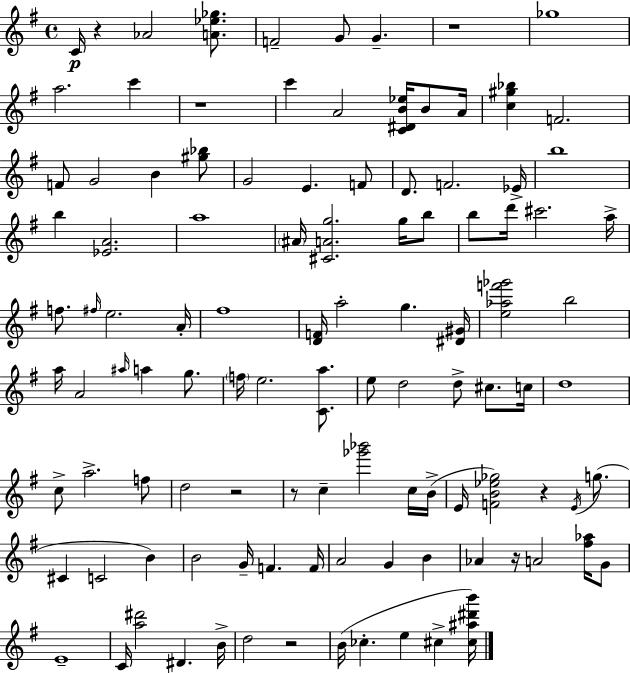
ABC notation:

X:1
T:
M:C
L:1/8
K:G
!p!C/2 z2 _A4 [=A_e_g]3/2 | !tenuto!=F4 G !tenuto!G3 | z8 | _g8 |
a6 c'2 | z8 | c'2 A4 [C^DB_e]/2 B A/2 | [c^g_b]2 =F6 |
=F G4 B2 [^g_b] | G4 E3 =F | D3/2 =F6 !accent!_E/2 | b8 |
b2 [_EA]6 | a8 | ^A/2 [^C=Ag]6 g/2 b | b d'/2 ^c'6 !accent!a/2 |
=f3/2 {^f/2} e6 .A/2 | f8 | [D=F]/2 .a4 g3 [^D^G]/2 | [e_a=f'_g']4 b4 |
a/2 A4 {^a/2} =a2 g3/2 | =f/2 e6 [Ca]3/2 | e d4 !accent!d ^c3/2 =c/2 | d8 |
!accent!c !accent!a6 =f | d4 z4 | z !tenuto!c2 [_g'_b']4 c/2 (!accent!=B/2 | E/2 [=FB_e_g]4) z2 {/=E/2} (=g3/2 |
^C2 =C4 B2) | B4 !tenuto!G/2 =F3 =F/2 | A4 G2 B2 | _A2 z/2 =A4 [f_a]/2 G |
!tenuto!E8 | C/2 [a^d']4 ^D3 !accent!B/2 | d4 z4 | (B/2 ._c3 e2 !accent!^c2 [^c^a^d'b']/2) |]